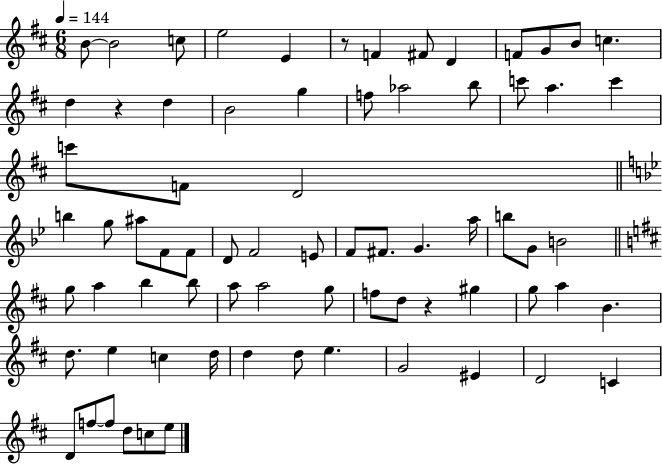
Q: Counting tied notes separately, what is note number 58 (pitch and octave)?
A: D5